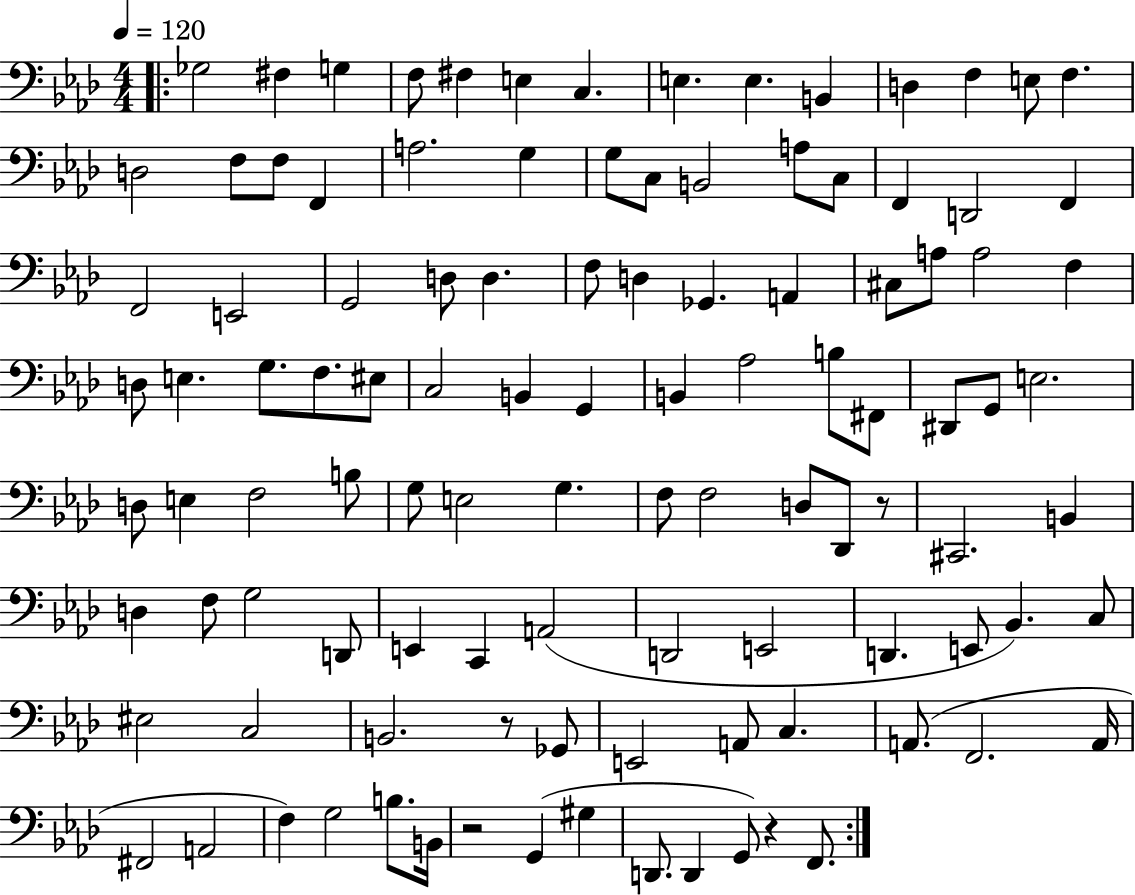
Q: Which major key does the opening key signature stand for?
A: Ab major